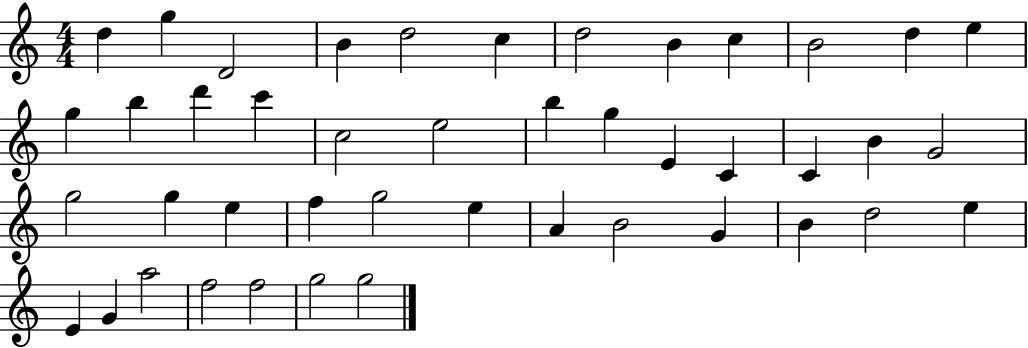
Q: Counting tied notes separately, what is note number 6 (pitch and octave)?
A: C5